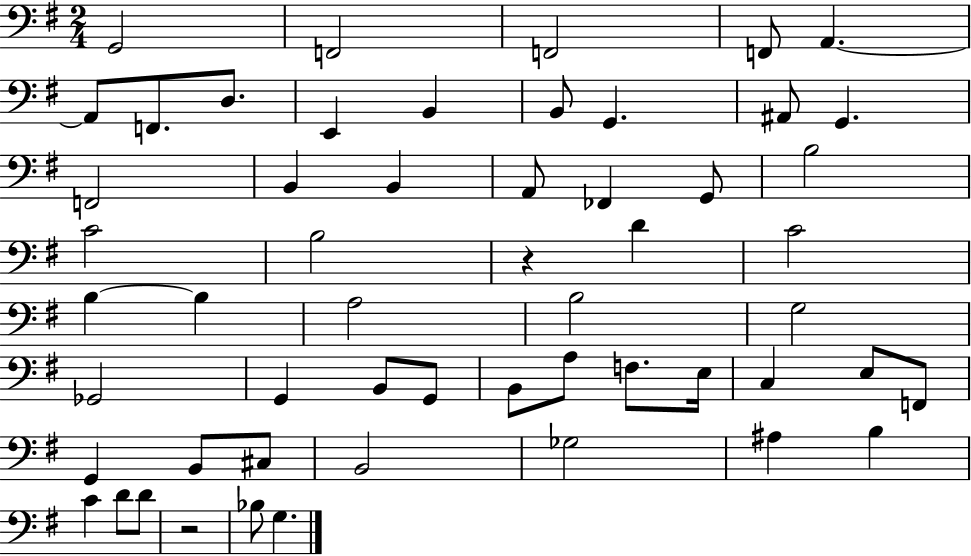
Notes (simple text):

G2/h F2/h F2/h F2/e A2/q. A2/e F2/e. D3/e. E2/q B2/q B2/e G2/q. A#2/e G2/q. F2/h B2/q B2/q A2/e Fb2/q G2/e B3/h C4/h B3/h R/q D4/q C4/h B3/q B3/q A3/h B3/h G3/h Gb2/h G2/q B2/e G2/e B2/e A3/e F3/e. E3/s C3/q E3/e F2/e G2/q B2/e C#3/e B2/h Gb3/h A#3/q B3/q C4/q D4/e D4/e R/h Bb3/e G3/q.